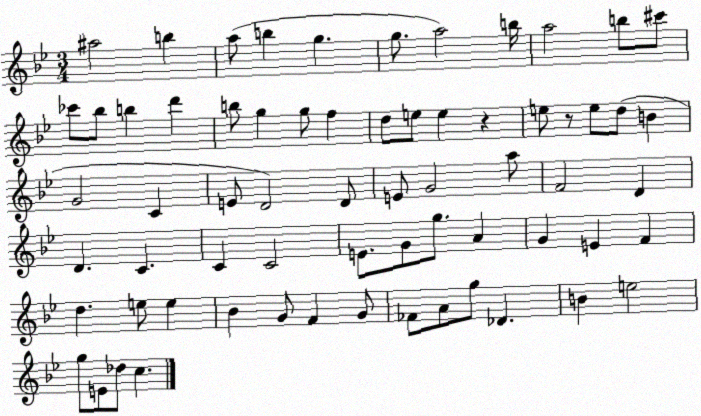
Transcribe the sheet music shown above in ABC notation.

X:1
T:
M:3/4
L:1/8
K:Bb
^a4 =b2 | (a =b2 g3 | g3/2 a4) =b/2 | a4 =b ^c' |
_c' b =b2 d'2 | =b g2 g f2 | d =e =e2 z2 | =e z =e (d =B2 |
G4 C2 | =E D4) D | =E G4 a | F4 D2 |
D3 C3 | C2 C4 | =E3/2 G g3/2 A2 | G2 =E2 F2 |
d3 =e =e2 | B2 G F2 G | _F A g _D3 | =B2 =e4 |
g =E _d c3 |]